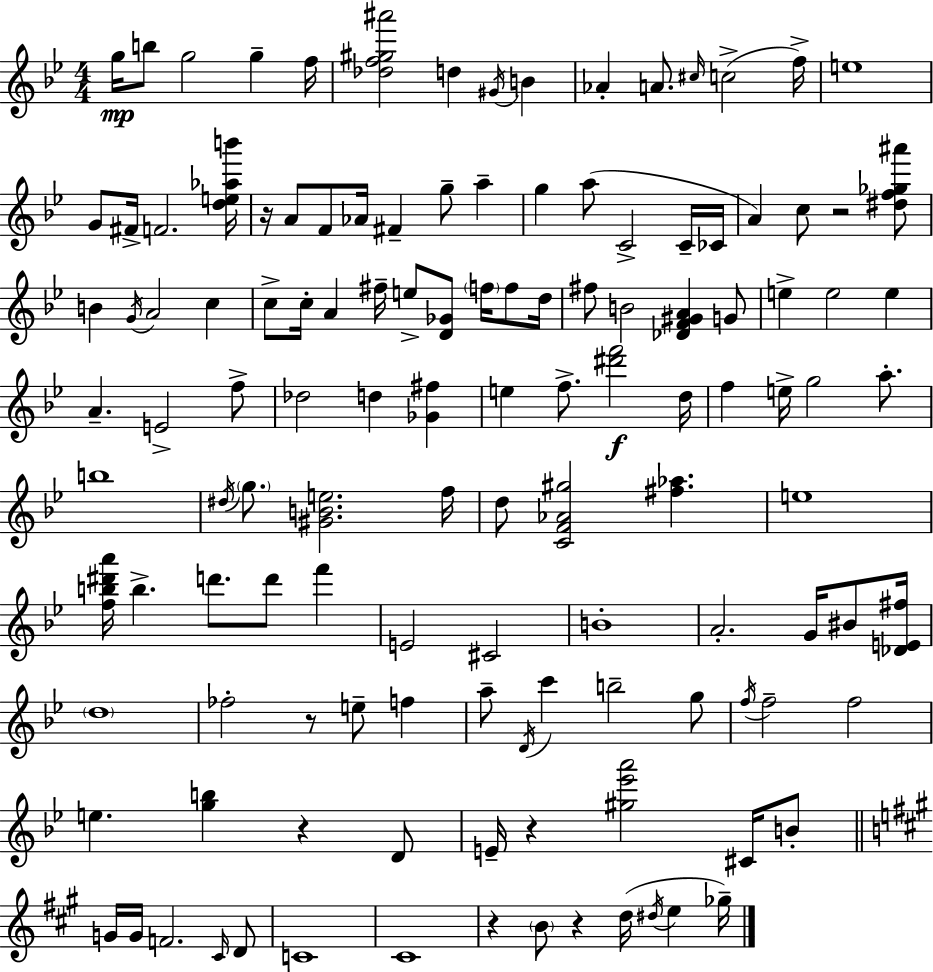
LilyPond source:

{
  \clef treble
  \numericTimeSignature
  \time 4/4
  \key g \minor
  g''16\mp b''8 g''2 g''4-- f''16 | <des'' f'' gis'' ais'''>2 d''4 \acciaccatura { gis'16 } b'4 | aes'4-. a'8. \grace { cis''16 }( c''2-> f''16->) | e''1 | \break g'8 fis'16-> f'2. <d'' e'' aes'' b'''>16 | r16 a'8 f'8 aes'16 fis'4-- g''8-- a''4-- | g''4 a''8( c'2-> c'16-- ces'16 | a'4) c''8 r2 <dis'' f'' ges'' ais'''>8 | \break b'4 \acciaccatura { g'16 } a'2 c''4 | c''8-> c''16-. a'4 fis''16-- e''8-> <d' ges'>8 \parenthesize f''16 f''8 d''16 | fis''8 b'2 <des' f' gis' a'>4 g'8 | e''4-> e''2 e''4 | \break a'4.-- e'2-> f''8-> | des''2 d''4 <ges' fis''>4 | e''4 f''8.-> <dis''' f'''>2\f d''16 | f''4 e''16-> g''2 a''8.-. | \break b''1 | \acciaccatura { dis''16 } \parenthesize g''8. <gis' b' e''>2. f''16 | d''8 <c' f' aes' gis''>2 <fis'' aes''>4. | e''1 | \break <f'' b'' dis''' a'''>16 b''4.-> d'''8. d'''8 f'''4 | e'2 cis'2 | b'1-. | a'2.-. g'16 bis'8 <des' e' fis''>16 | \break \parenthesize d''1 | fes''2-. r8 e''8-- f''4 | a''8-- \acciaccatura { d'16 } c'''4 b''2-- g''8 | \acciaccatura { f''16 } f''2-- f''2 | \break e''4. <g'' b''>4 r4 d'8 | e'16-- r4 <gis'' ees''' a'''>2 cis'16 b'8-. | \bar "||" \break \key a \major g'16 g'16 f'2. \grace { cis'16 } d'8 | c'1 | cis'1 | r4 \parenthesize b'8 r4 d''16( \acciaccatura { dis''16 } e''4 ges''16--) | \break \bar "|."
}